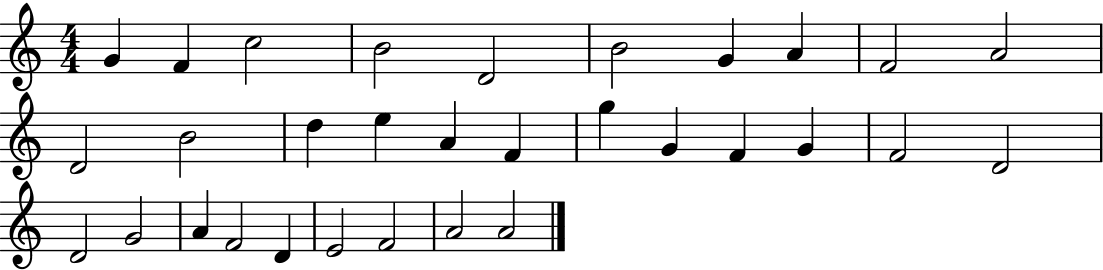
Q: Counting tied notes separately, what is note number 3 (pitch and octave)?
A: C5